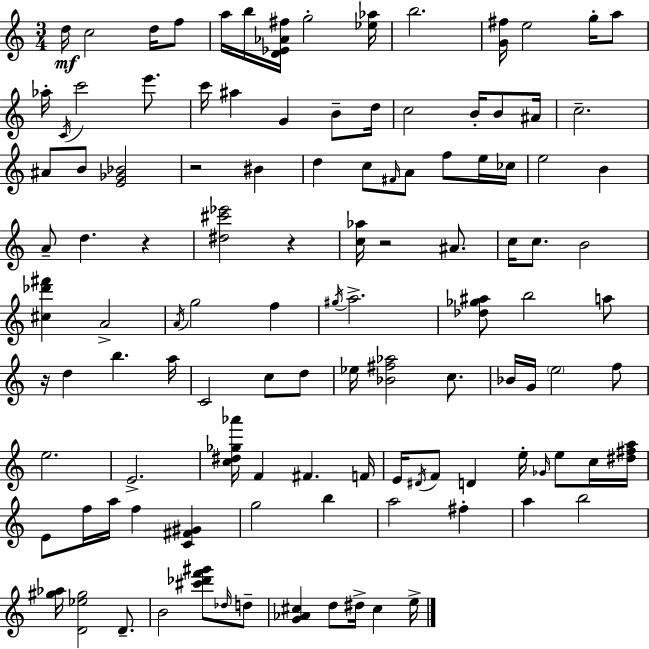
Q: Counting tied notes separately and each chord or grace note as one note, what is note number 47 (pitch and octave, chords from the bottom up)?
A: C5